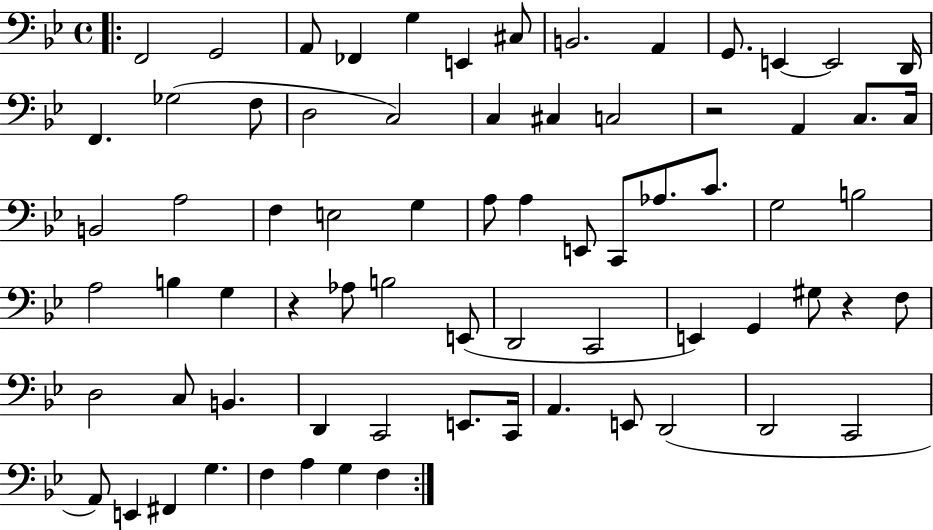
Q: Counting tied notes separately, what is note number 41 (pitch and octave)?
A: Ab3